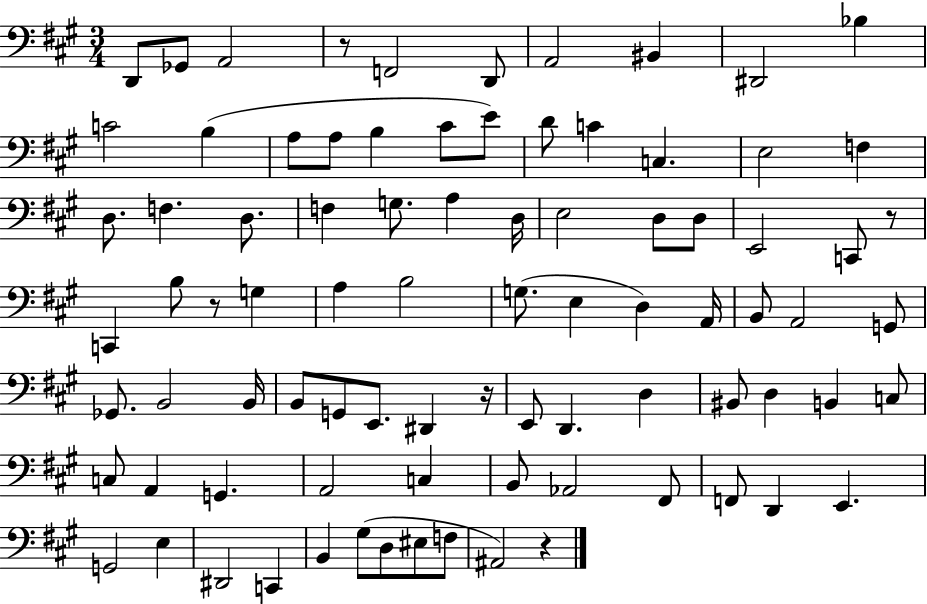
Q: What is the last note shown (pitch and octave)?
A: A#2